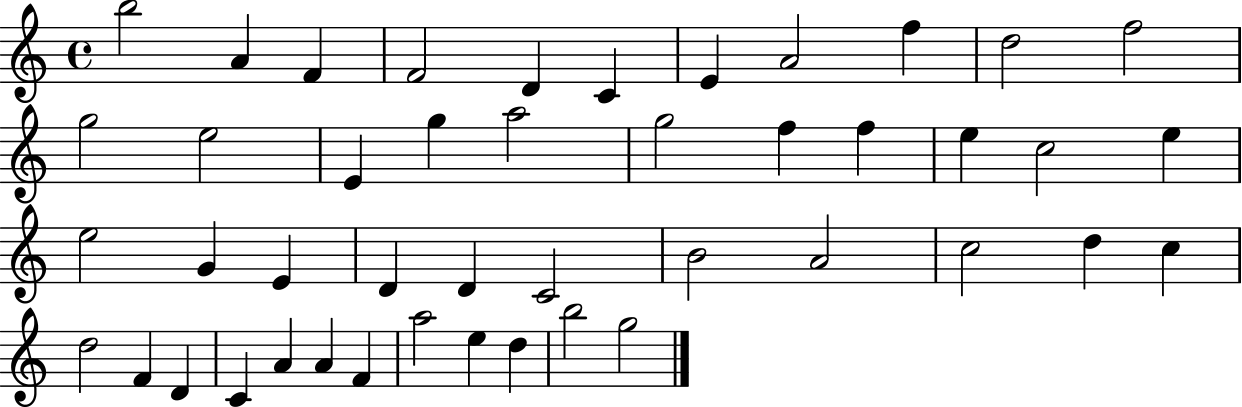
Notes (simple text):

B5/h A4/q F4/q F4/h D4/q C4/q E4/q A4/h F5/q D5/h F5/h G5/h E5/h E4/q G5/q A5/h G5/h F5/q F5/q E5/q C5/h E5/q E5/h G4/q E4/q D4/q D4/q C4/h B4/h A4/h C5/h D5/q C5/q D5/h F4/q D4/q C4/q A4/q A4/q F4/q A5/h E5/q D5/q B5/h G5/h